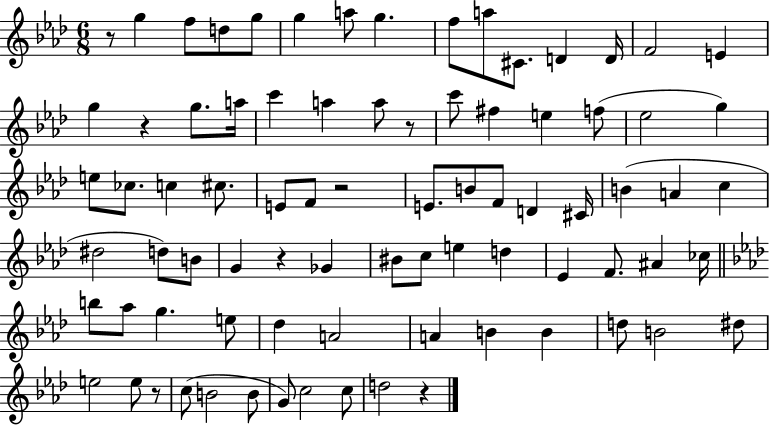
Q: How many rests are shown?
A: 7